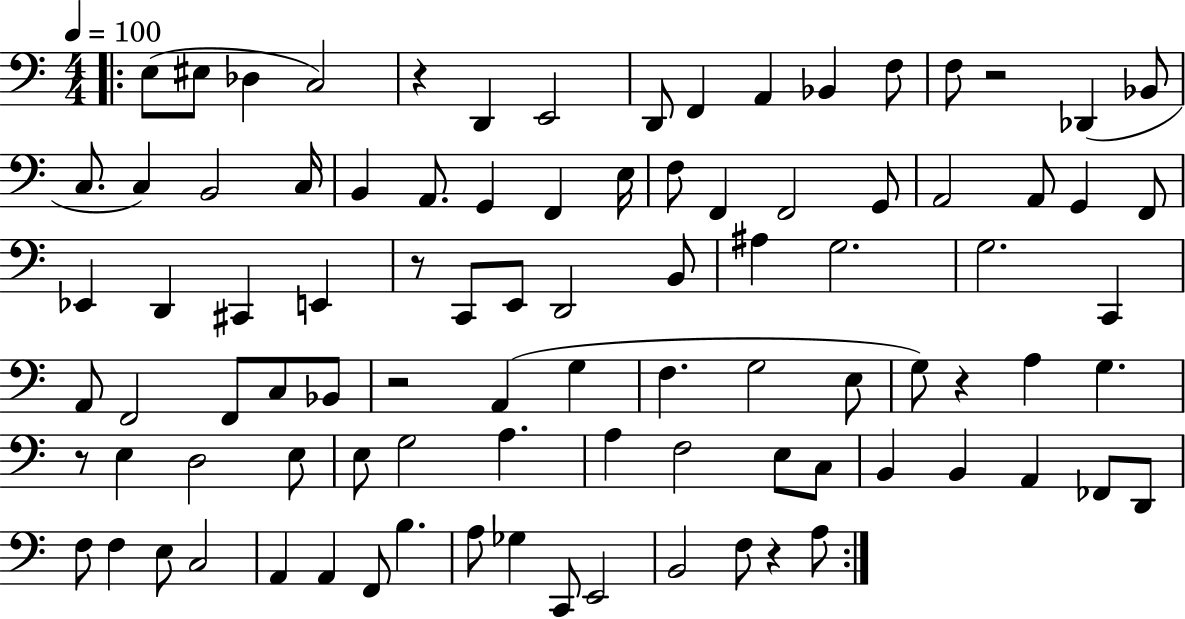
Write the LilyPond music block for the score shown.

{
  \clef bass
  \numericTimeSignature
  \time 4/4
  \key c \major
  \tempo 4 = 100
  \repeat volta 2 { \bar ".|:" e8( eis8 des4 c2) | r4 d,4 e,2 | d,8 f,4 a,4 bes,4 f8 | f8 r2 des,4( bes,8 | \break c8. c4) b,2 c16 | b,4 a,8. g,4 f,4 e16 | f8 f,4 f,2 g,8 | a,2 a,8 g,4 f,8 | \break ees,4 d,4 cis,4 e,4 | r8 c,8 e,8 d,2 b,8 | ais4 g2. | g2. c,4 | \break a,8 f,2 f,8 c8 bes,8 | r2 a,4( g4 | f4. g2 e8 | g8) r4 a4 g4. | \break r8 e4 d2 e8 | e8 g2 a4. | a4 f2 e8 c8 | b,4 b,4 a,4 fes,8 d,8 | \break f8 f4 e8 c2 | a,4 a,4 f,8 b4. | a8 ges4 c,8 e,2 | b,2 f8 r4 a8 | \break }
}